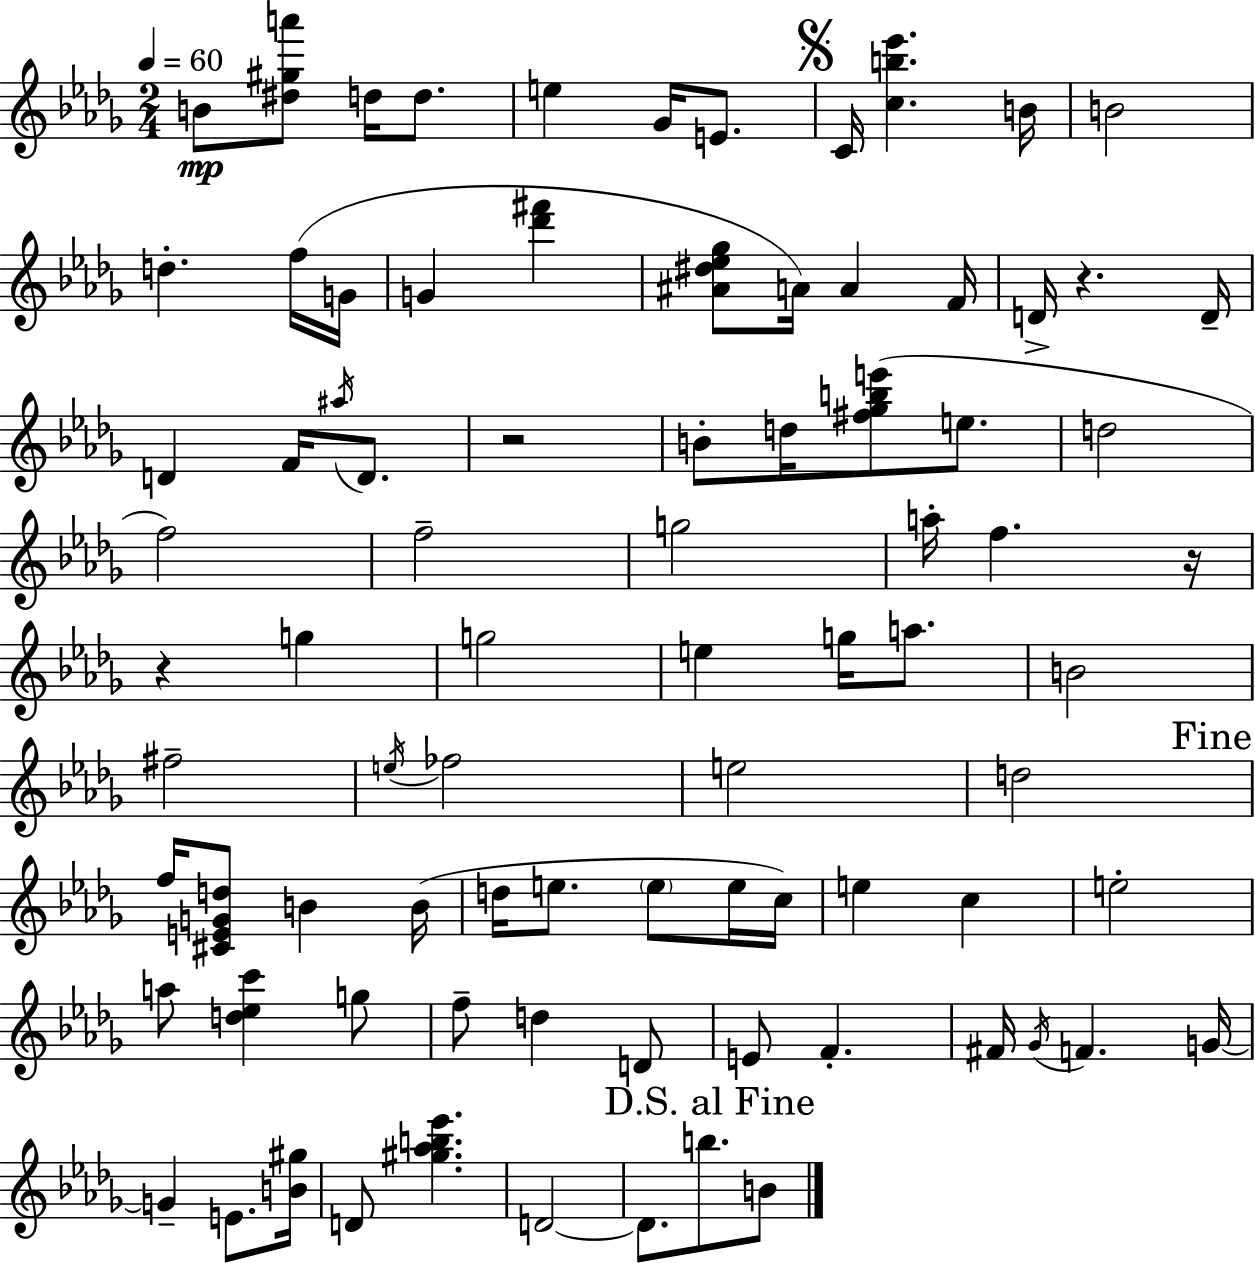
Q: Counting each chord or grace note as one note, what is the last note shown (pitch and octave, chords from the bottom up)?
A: B4